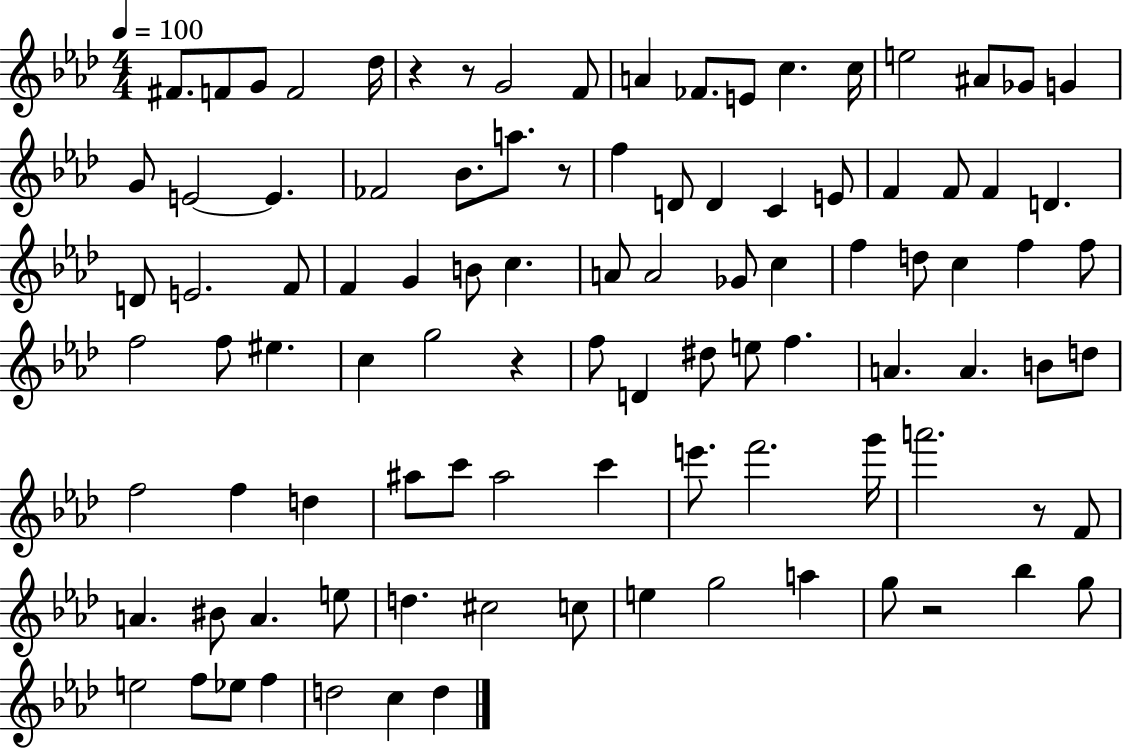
F#4/e. F4/e G4/e F4/h Db5/s R/q R/e G4/h F4/e A4/q Fb4/e. E4/e C5/q. C5/s E5/h A#4/e Gb4/e G4/q G4/e E4/h E4/q. Fb4/h Bb4/e. A5/e. R/e F5/q D4/e D4/q C4/q E4/e F4/q F4/e F4/q D4/q. D4/e E4/h. F4/e F4/q G4/q B4/e C5/q. A4/e A4/h Gb4/e C5/q F5/q D5/e C5/q F5/q F5/e F5/h F5/e E#5/q. C5/q G5/h R/q F5/e D4/q D#5/e E5/e F5/q. A4/q. A4/q. B4/e D5/e F5/h F5/q D5/q A#5/e C6/e A#5/h C6/q E6/e. F6/h. G6/s A6/h. R/e F4/e A4/q. B#4/e A4/q. E5/e D5/q. C#5/h C5/e E5/q G5/h A5/q G5/e R/h Bb5/q G5/e E5/h F5/e Eb5/e F5/q D5/h C5/q D5/q